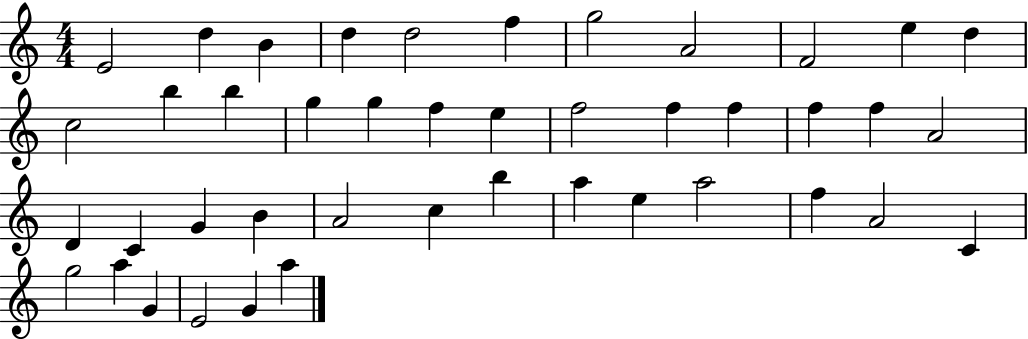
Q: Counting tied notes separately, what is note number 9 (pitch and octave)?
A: F4